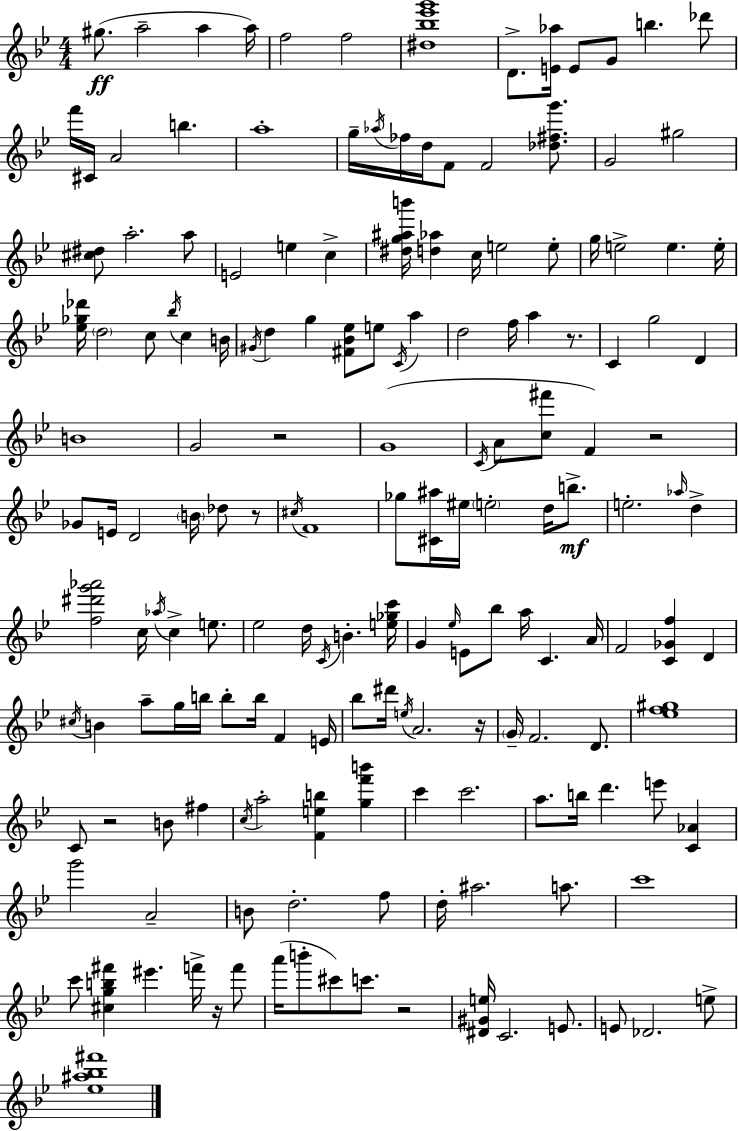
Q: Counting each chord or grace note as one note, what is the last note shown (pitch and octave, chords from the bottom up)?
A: [Eb5,A#5,Bb5,F#6]